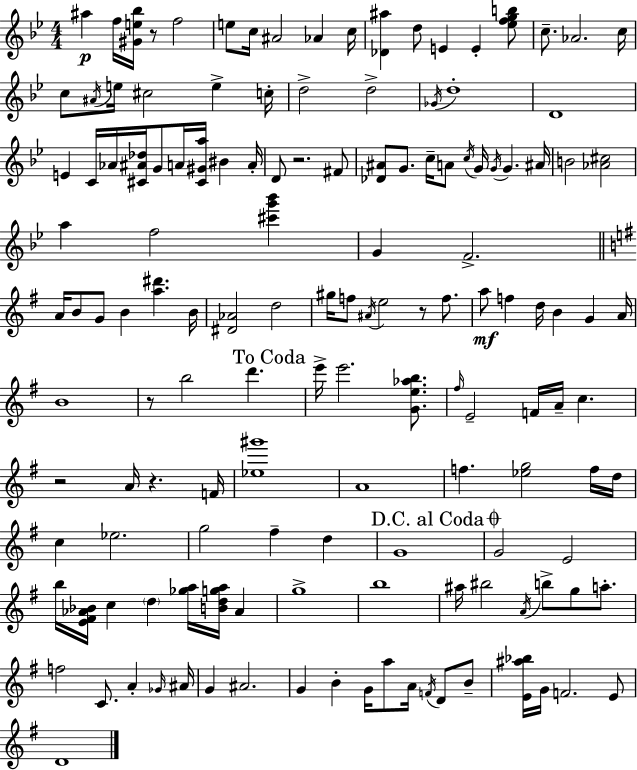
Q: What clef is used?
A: treble